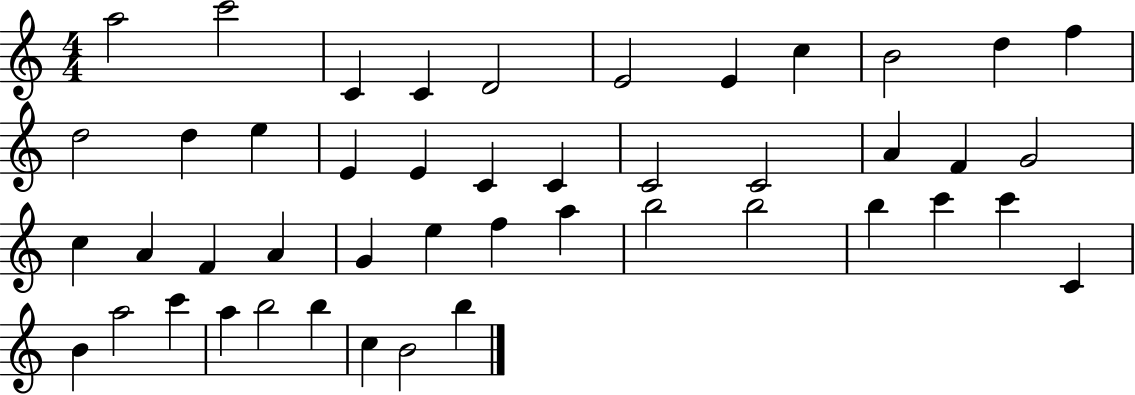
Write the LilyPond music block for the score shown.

{
  \clef treble
  \numericTimeSignature
  \time 4/4
  \key c \major
  a''2 c'''2 | c'4 c'4 d'2 | e'2 e'4 c''4 | b'2 d''4 f''4 | \break d''2 d''4 e''4 | e'4 e'4 c'4 c'4 | c'2 c'2 | a'4 f'4 g'2 | \break c''4 a'4 f'4 a'4 | g'4 e''4 f''4 a''4 | b''2 b''2 | b''4 c'''4 c'''4 c'4 | \break b'4 a''2 c'''4 | a''4 b''2 b''4 | c''4 b'2 b''4 | \bar "|."
}